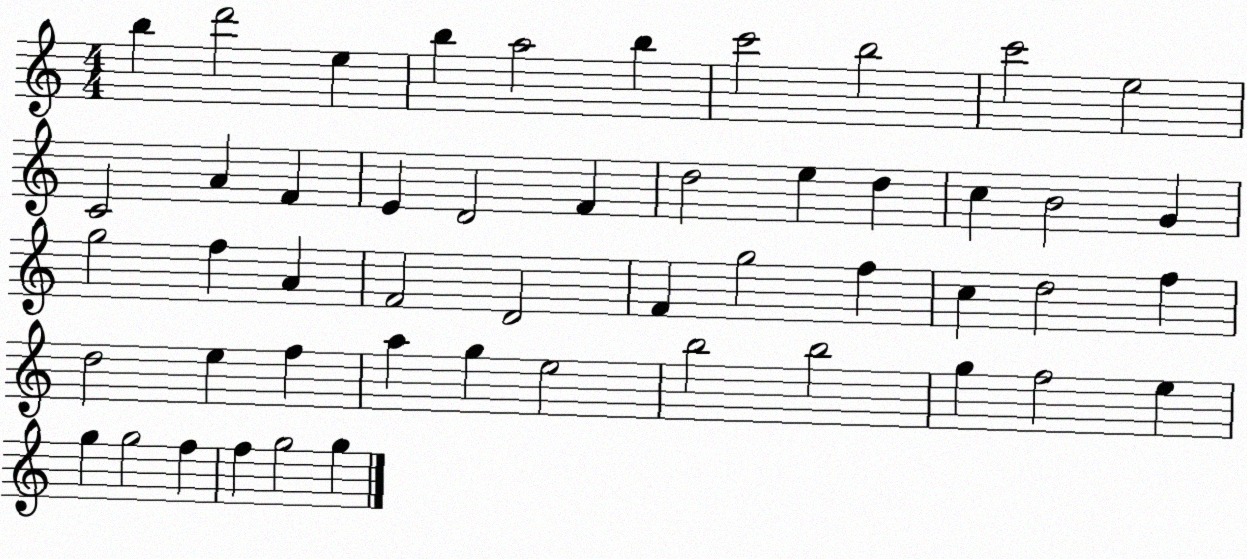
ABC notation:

X:1
T:
M:4/4
L:1/8
K:C
b2 d'4 e2 | b2 a4 b2 | c'4 b4 | c'4 e4 |
C4 A2 F2 | E2 D4 F2 | d4 e2 d2 | c2 B4 G2 |
g4 f2 A2 | F4 D4 | F2 g4 f2 | c2 d4 f2 |
d4 e2 f2 | a2 g2 e4 | b4 b4 | g2 f4 e2 |
g2 g4 f2 | f2 g4 g2 |]